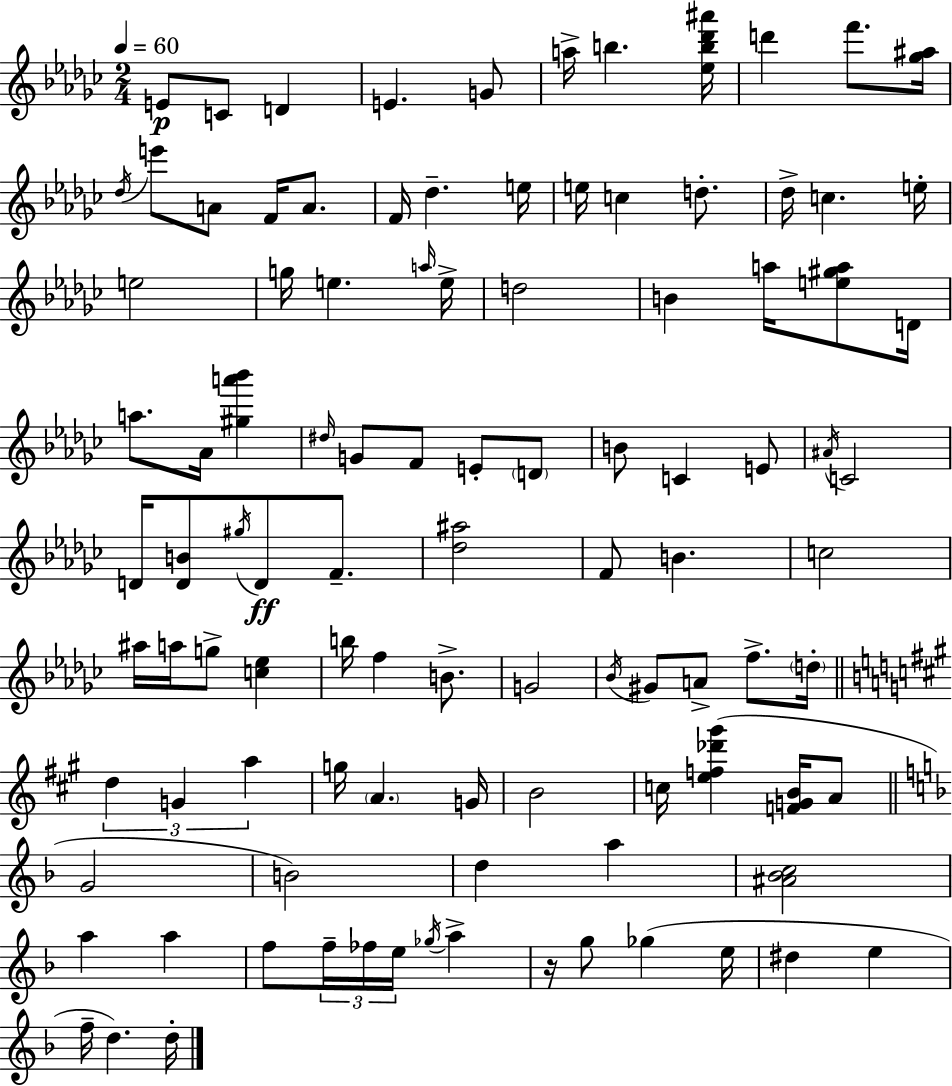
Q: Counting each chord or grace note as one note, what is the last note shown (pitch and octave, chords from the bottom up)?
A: D5